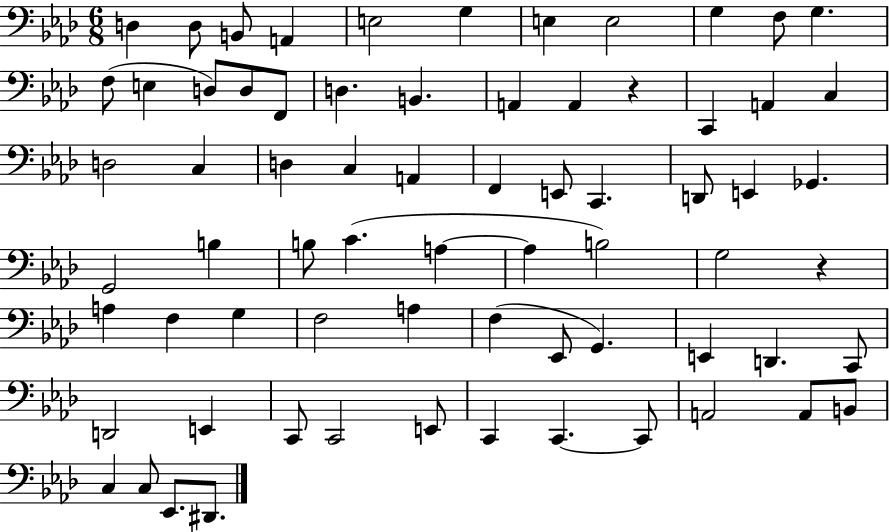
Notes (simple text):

D3/q D3/e B2/e A2/q E3/h G3/q E3/q E3/h G3/q F3/e G3/q. F3/e E3/q D3/e D3/e F2/e D3/q. B2/q. A2/q A2/q R/q C2/q A2/q C3/q D3/h C3/q D3/q C3/q A2/q F2/q E2/e C2/q. D2/e E2/q Gb2/q. G2/h B3/q B3/e C4/q. A3/q A3/q B3/h G3/h R/q A3/q F3/q G3/q F3/h A3/q F3/q Eb2/e G2/q. E2/q D2/q. C2/e D2/h E2/q C2/e C2/h E2/e C2/q C2/q. C2/e A2/h A2/e B2/e C3/q C3/e Eb2/e. D#2/e.